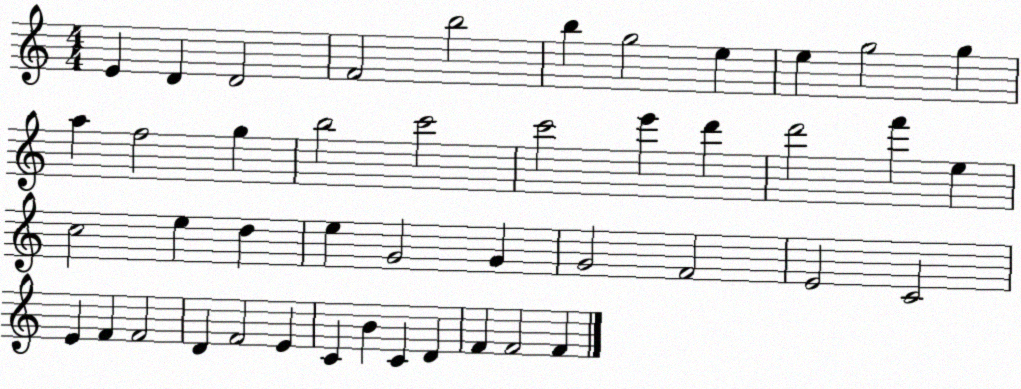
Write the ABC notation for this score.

X:1
T:
M:4/4
L:1/8
K:C
E2 D2 D4 | F4 b4 | b2 g4 e2 | e2 g4 g2 |
a2 f4 g2 | b4 c'4 | c'4 e'2 d'2 | d'4 f'2 e2 |
c4 e2 d2 | e2 G4 G2 | G4 F4 | E4 C4 |
E2 F2 F4 | D2 F4 E2 | C2 B2 C2 D2 | F2 F4 F2 |]